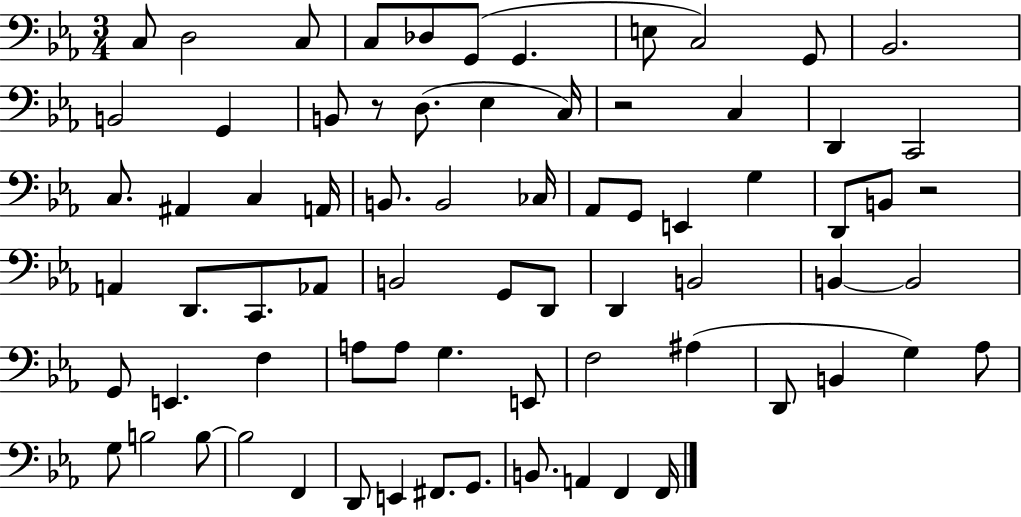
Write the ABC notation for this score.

X:1
T:
M:3/4
L:1/8
K:Eb clef=bass
C, D,4 C, | C, _D, (G,, G,,3 | =E, C,4) G,, | B,,6 |
=B,,4 G,,2 | =B,, z (D,3/2 E,2 C,/2) | z4 C,2 | D,,2 C,,4 |
C,3/2 ^A,,2 C,2 =A,,/2 | =B,,3/2 =B,,4 _C,/2 | A,, G,, =E,,2 G,2 | D,, =B,, z4 |
=A,,2 D,,3/2 C,,3/2 _A,, | =B,,4 G,, D,, | D,,2 =B,,4 | =B,,2- =B,,4 |
G,, =E,,3 F,2 | =A, =A, G,3 =E,, | F,4 (^A,2 | D,, =B,,2 G,2) A, |
G, =B,4 =B,- | =B,4 F,,2 | D,, =E,,2 ^F,,3/2 G,,3/2 | =B,,3/2 =A,,2 F,,2 F,,/2 |]